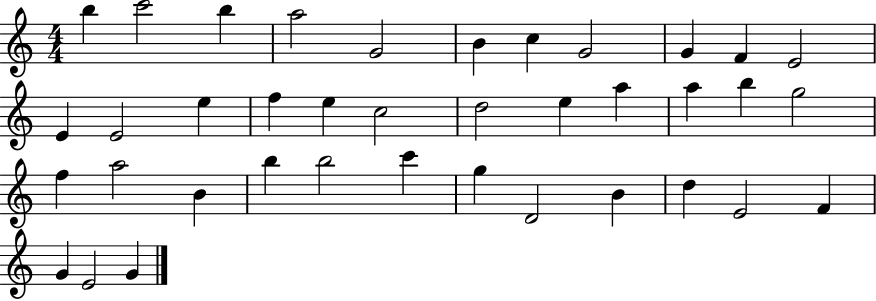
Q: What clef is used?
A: treble